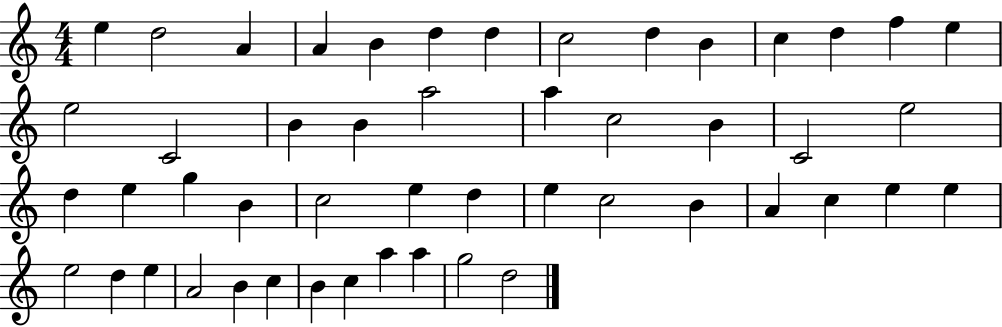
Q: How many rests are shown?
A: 0